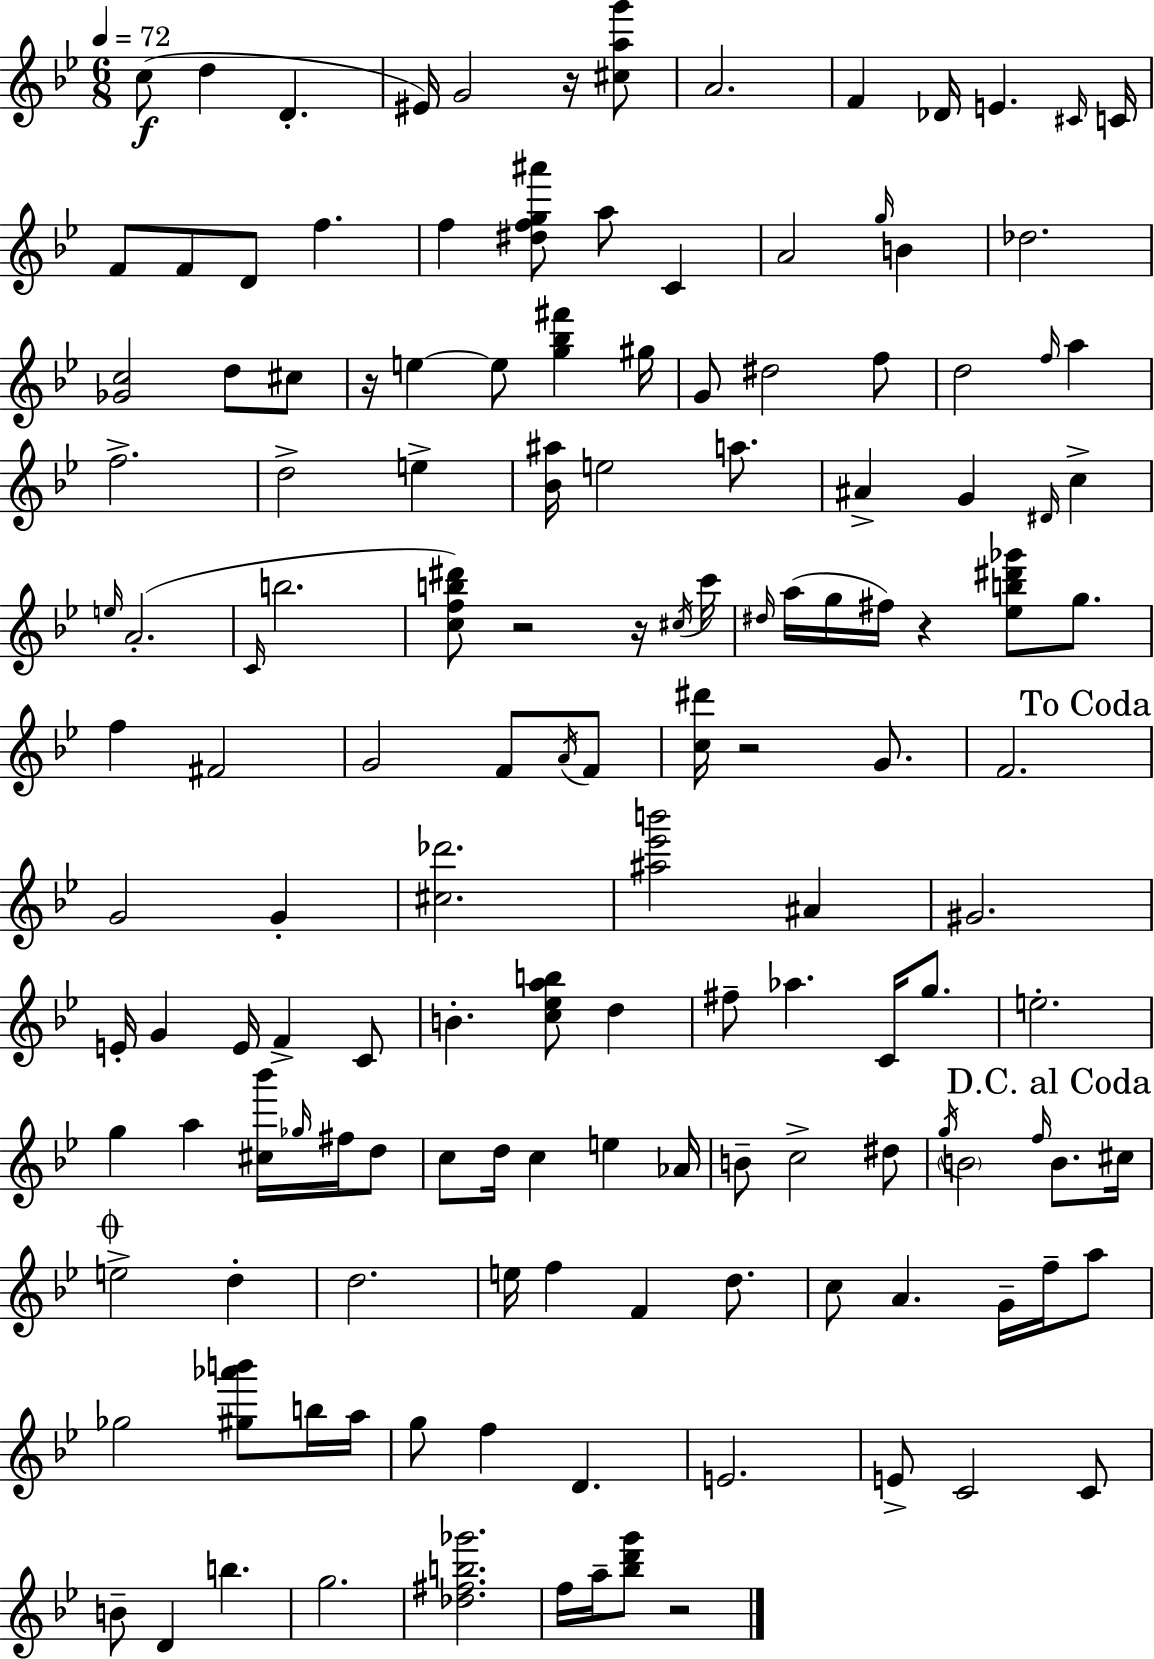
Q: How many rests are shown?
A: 7